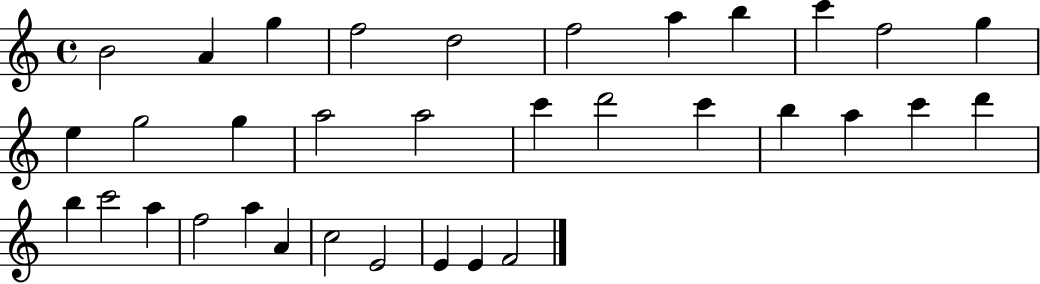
{
  \clef treble
  \time 4/4
  \defaultTimeSignature
  \key c \major
  b'2 a'4 g''4 | f''2 d''2 | f''2 a''4 b''4 | c'''4 f''2 g''4 | \break e''4 g''2 g''4 | a''2 a''2 | c'''4 d'''2 c'''4 | b''4 a''4 c'''4 d'''4 | \break b''4 c'''2 a''4 | f''2 a''4 a'4 | c''2 e'2 | e'4 e'4 f'2 | \break \bar "|."
}